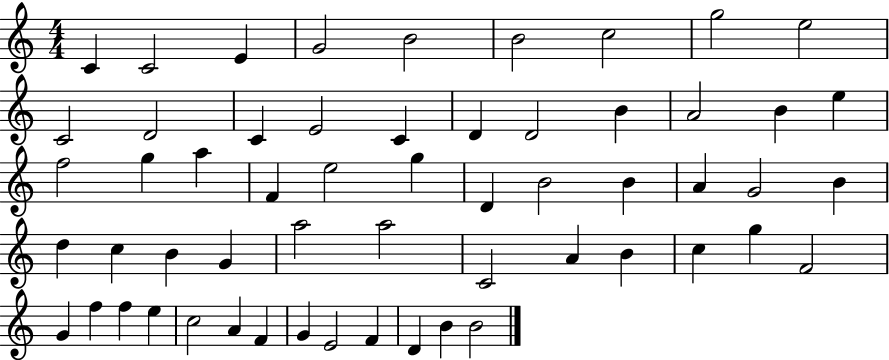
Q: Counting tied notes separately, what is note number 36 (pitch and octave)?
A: G4